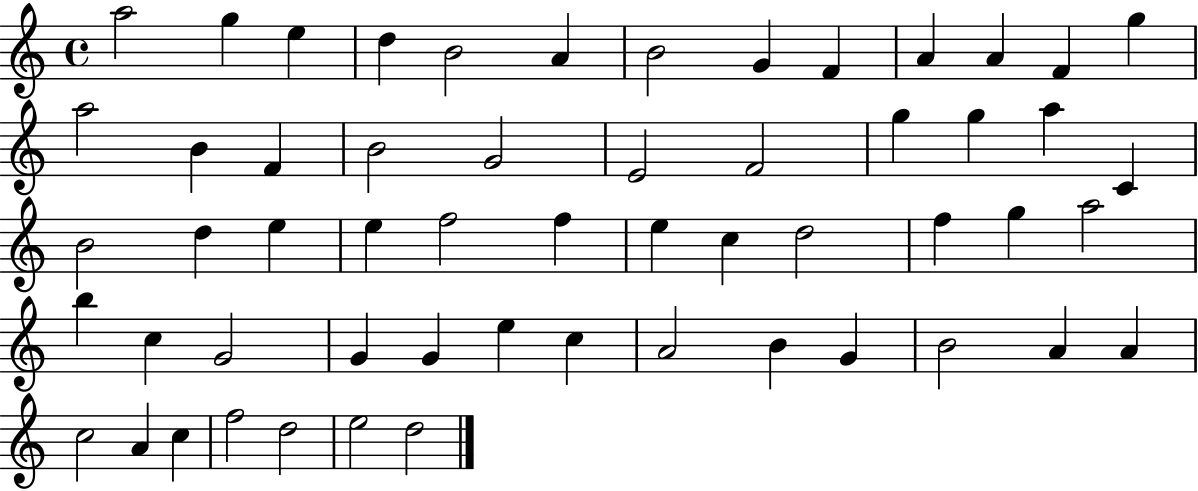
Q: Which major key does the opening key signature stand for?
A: C major